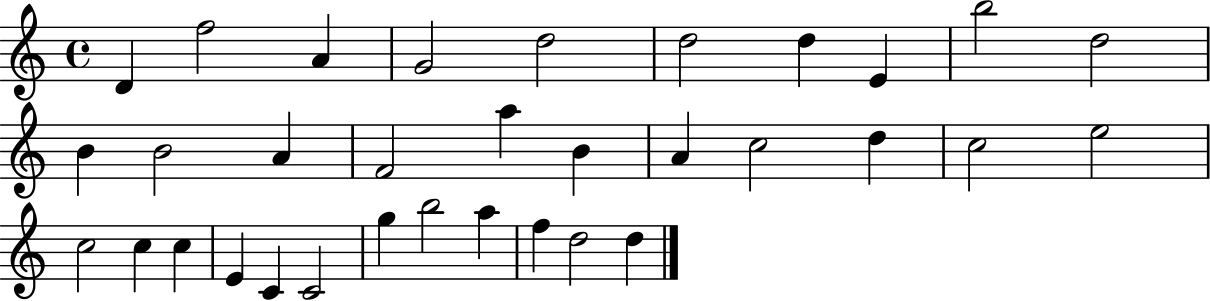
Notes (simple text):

D4/q F5/h A4/q G4/h D5/h D5/h D5/q E4/q B5/h D5/h B4/q B4/h A4/q F4/h A5/q B4/q A4/q C5/h D5/q C5/h E5/h C5/h C5/q C5/q E4/q C4/q C4/h G5/q B5/h A5/q F5/q D5/h D5/q